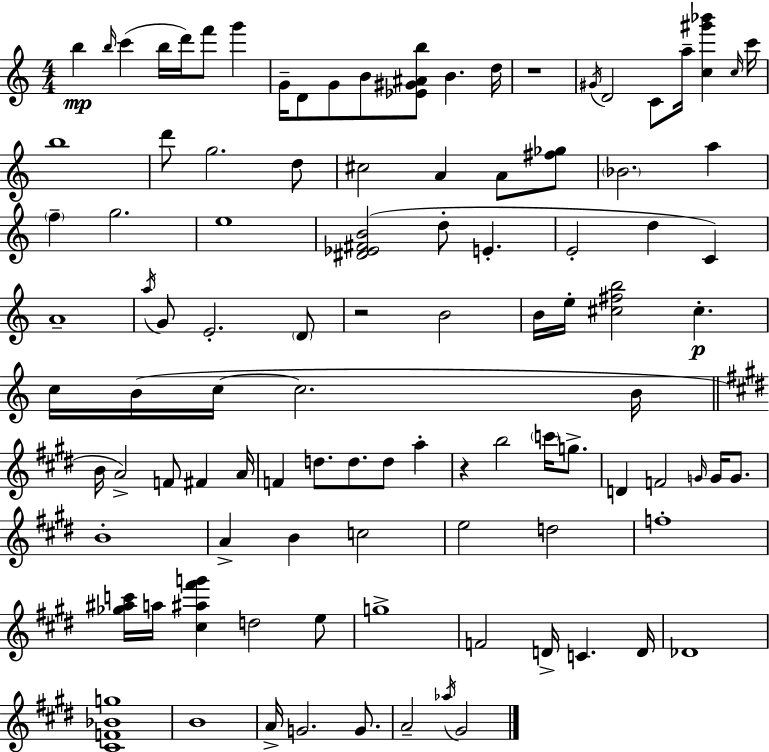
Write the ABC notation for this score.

X:1
T:
M:4/4
L:1/8
K:C
!mp!b2 {b/2} (c'2 b/2 d'/2) f' g'2 | !tenuto!G/2 D G B [_E^G^Ab] B3 d/2 | z8 | {/^G/2} D4 C !tenuto!a/2 [c^g'_b']2 {c/2} c'/2 |
b8 | d' g6 d | ^c4 A2 A [^f_g] | _B6 a2 |
!tenuto!f2 g6 | e8 | ([^D_E^FB]4 .=d .=E3 | .E4 d2 C2) |
!tenuto!A8 | {/a/2} G .E6 D | z4 B4 | B/2 .e/2 [^c^fb]4 !p!.^c3 |
c/2 (B/2 c/2- c6 B/2 ||
K:E
B/2 !accent!A4) =F ^F2 A/2 | =F2 =d3/2 =d3/2 =d .a2 | z2 b4 =c'/2 !accent!=g3/2 | =D2 =F4 {=G/2} =G/2 =G3/2 |
.B8 | !accent!A2 B2 =c4 | e4 =d4 | .=f8 |
[_g^a=c']/2 =a/2 [^c^af'=g']2 =d4 e | !accent!=g8 | =F4 !accent!=D/2 =C3 =D/2 | _D8 |
[C=F_B=g]8 | B8 | !accent!A/2 =G6 =G3/2 | !tenuto!A4 {/_a/2} G4 |]